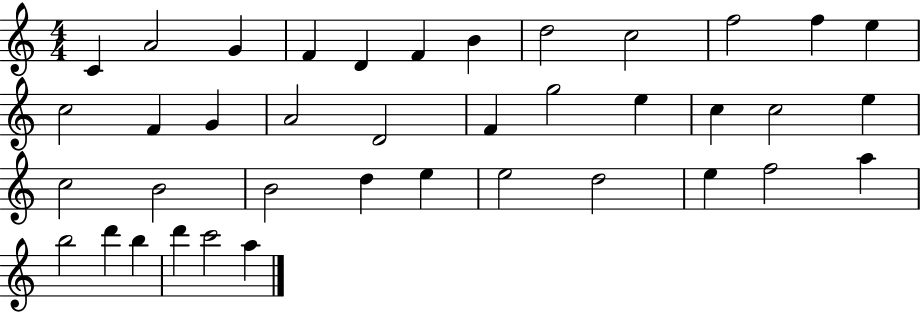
C4/q A4/h G4/q F4/q D4/q F4/q B4/q D5/h C5/h F5/h F5/q E5/q C5/h F4/q G4/q A4/h D4/h F4/q G5/h E5/q C5/q C5/h E5/q C5/h B4/h B4/h D5/q E5/q E5/h D5/h E5/q F5/h A5/q B5/h D6/q B5/q D6/q C6/h A5/q